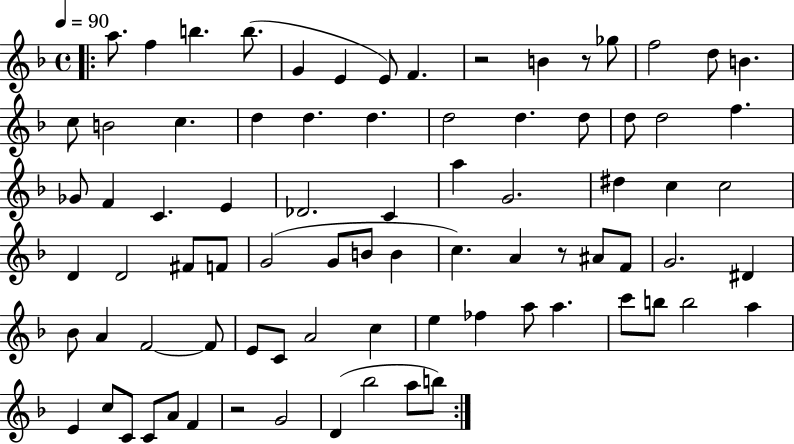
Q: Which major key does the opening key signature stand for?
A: F major